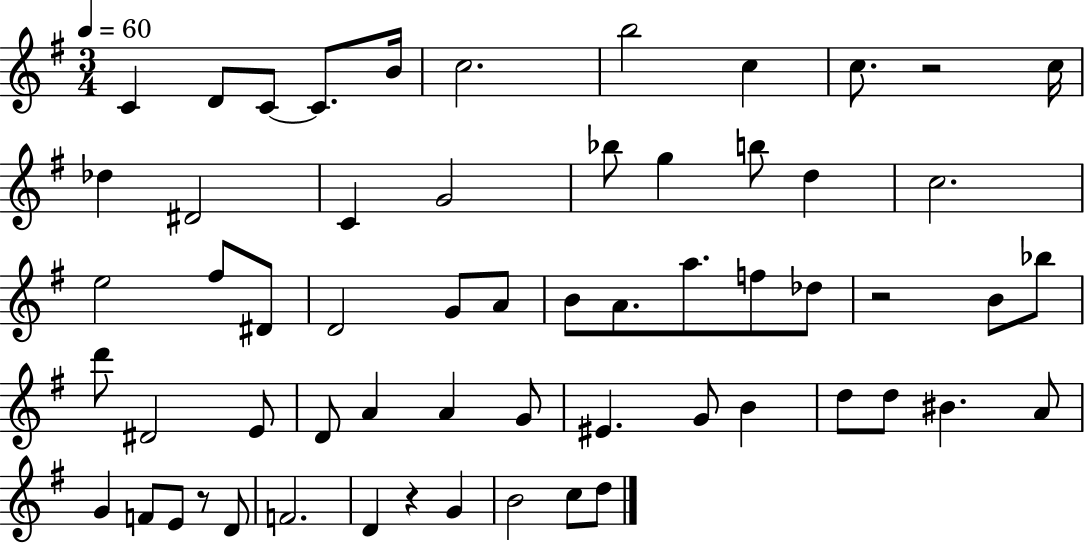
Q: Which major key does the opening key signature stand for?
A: G major